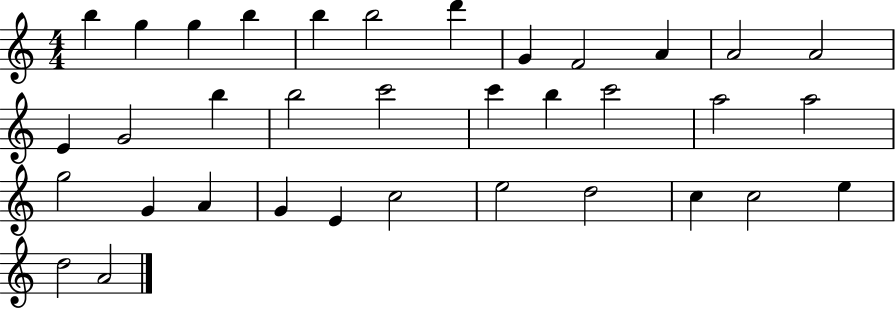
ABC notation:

X:1
T:
M:4/4
L:1/8
K:C
b2 g2 g2 b2 | b2 b4 d'2 | G2 F4 A2 | A4 A4 |
E2 G4 b2 | b4 c'4 | c'2 b2 c'4 | a4 a4 |
g4 G2 A2 | G2 E2 c4 | e4 d4 | c2 c4 e2 |
d4 A4 |]